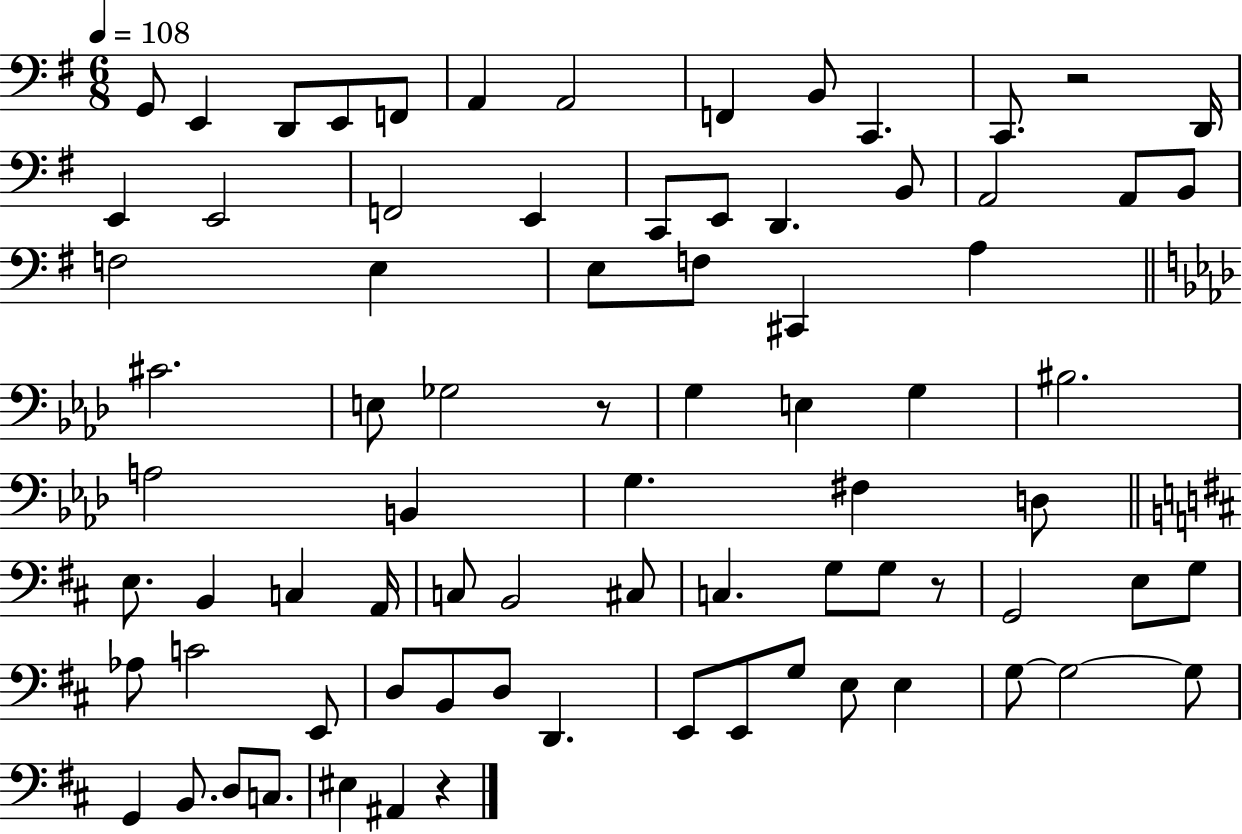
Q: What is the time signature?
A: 6/8